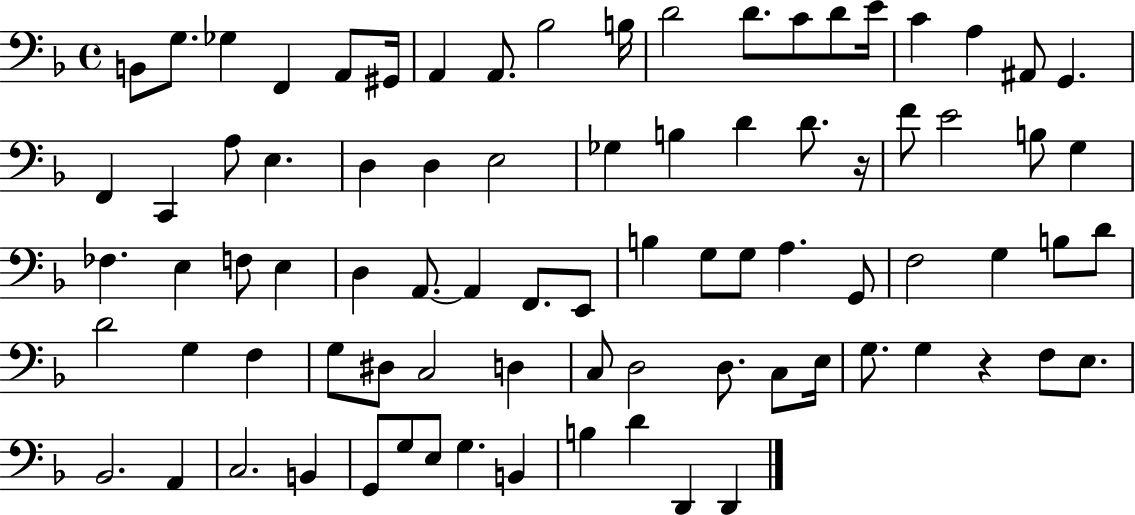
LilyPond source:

{
  \clef bass
  \time 4/4
  \defaultTimeSignature
  \key f \major
  b,8 g8. ges4 f,4 a,8 gis,16 | a,4 a,8. bes2 b16 | d'2 d'8. c'8 d'8 e'16 | c'4 a4 ais,8 g,4. | \break f,4 c,4 a8 e4. | d4 d4 e2 | ges4 b4 d'4 d'8. r16 | f'8 e'2 b8 g4 | \break fes4. e4 f8 e4 | d4 a,8.~ a,4 f,8. e,8 | b4 g8 g8 a4. g,8 | f2 g4 b8 d'8 | \break d'2 g4 f4 | g8 dis8 c2 d4 | c8 d2 d8. c8 e16 | g8. g4 r4 f8 e8. | \break bes,2. a,4 | c2. b,4 | g,8 g8 e8 g4. b,4 | b4 d'4 d,4 d,4 | \break \bar "|."
}